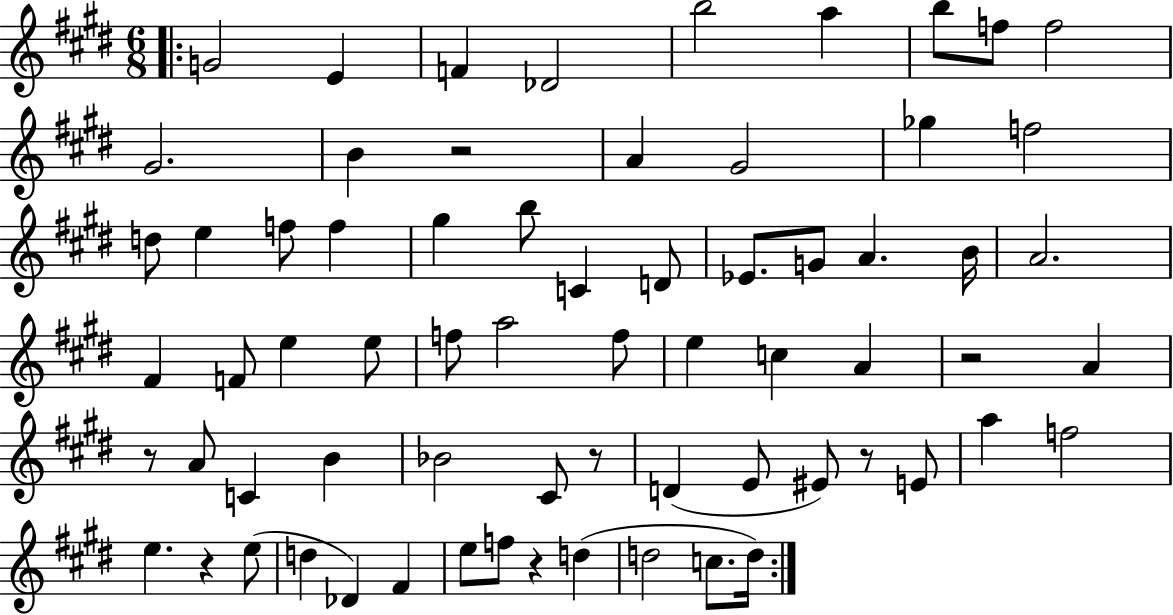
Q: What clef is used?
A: treble